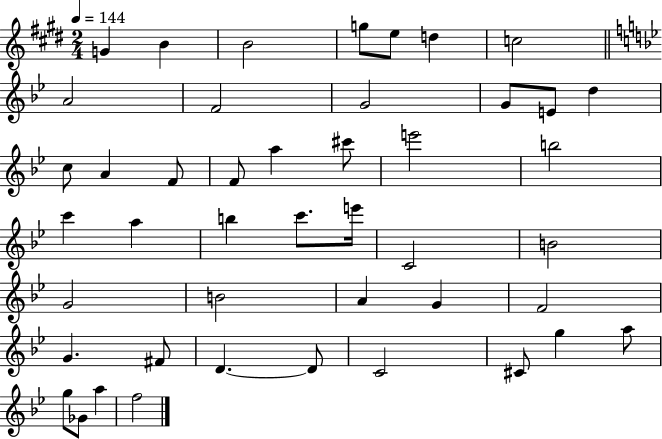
{
  \clef treble
  \numericTimeSignature
  \time 2/4
  \key e \major
  \tempo 4 = 144
  g'4 b'4 | b'2 | g''8 e''8 d''4 | c''2 | \break \bar "||" \break \key g \minor a'2 | f'2 | g'2 | g'8 e'8 d''4 | \break c''8 a'4 f'8 | f'8 a''4 cis'''8 | e'''2 | b''2 | \break c'''4 a''4 | b''4 c'''8. e'''16 | c'2 | b'2 | \break g'2 | b'2 | a'4 g'4 | f'2 | \break g'4. fis'8 | d'4.~ d'8 | c'2 | cis'8 g''4 a''8 | \break g''8 ges'8 a''4 | f''2 | \bar "|."
}